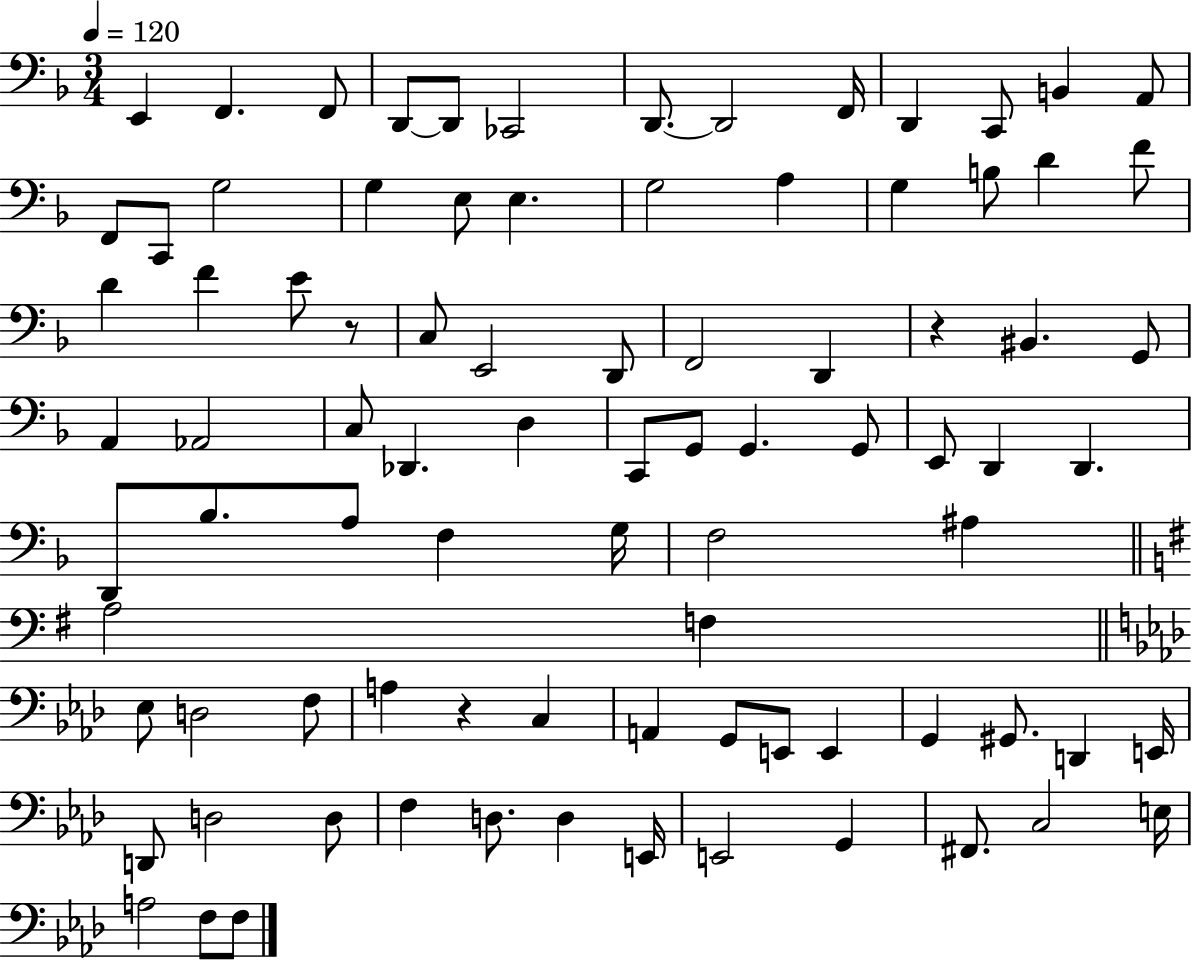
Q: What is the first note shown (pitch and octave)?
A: E2